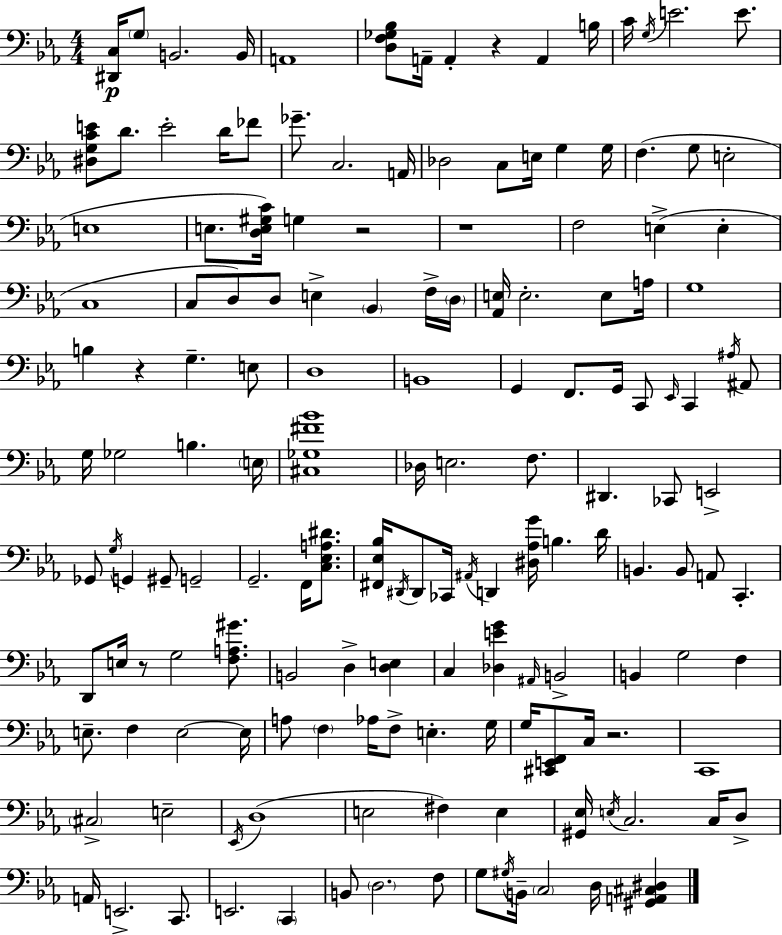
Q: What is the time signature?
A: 4/4